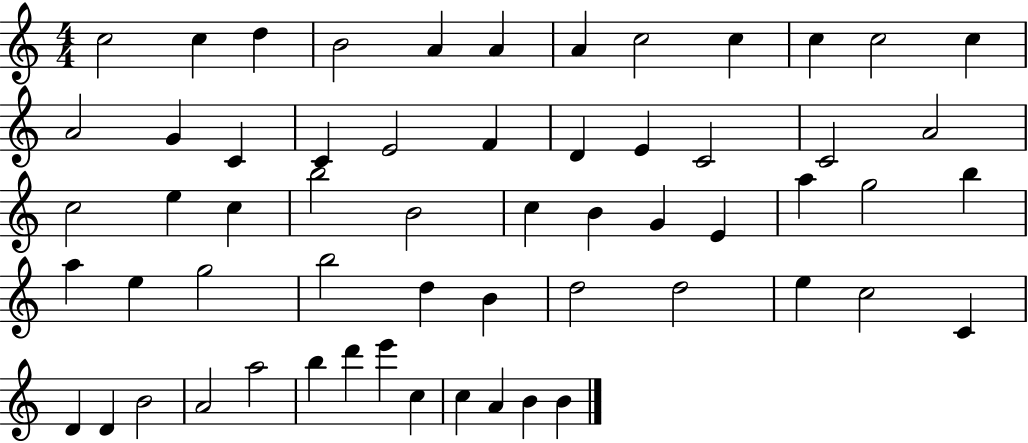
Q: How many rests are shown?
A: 0